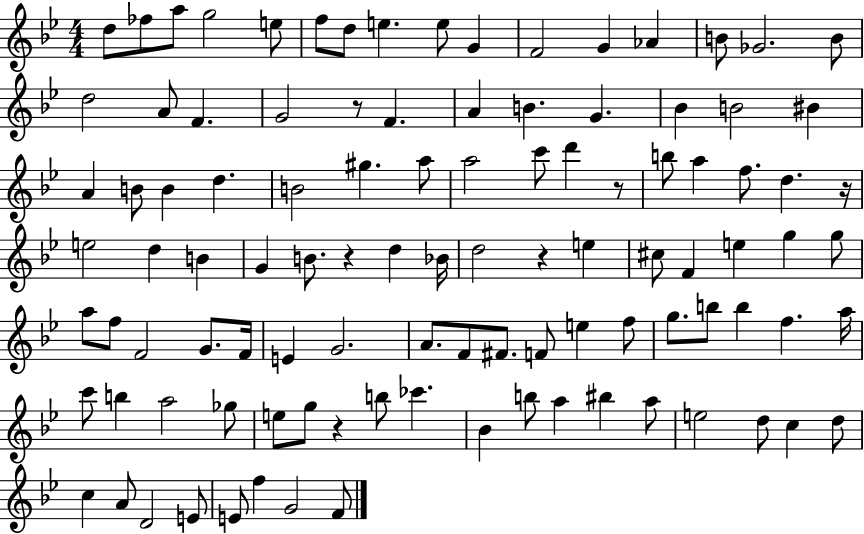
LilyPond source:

{
  \clef treble
  \numericTimeSignature
  \time 4/4
  \key bes \major
  d''8 fes''8 a''8 g''2 e''8 | f''8 d''8 e''4. e''8 g'4 | f'2 g'4 aes'4 | b'8 ges'2. b'8 | \break d''2 a'8 f'4. | g'2 r8 f'4. | a'4 b'4. g'4. | bes'4 b'2 bis'4 | \break a'4 b'8 b'4 d''4. | b'2 gis''4. a''8 | a''2 c'''8 d'''4 r8 | b''8 a''4 f''8. d''4. r16 | \break e''2 d''4 b'4 | g'4 b'8. r4 d''4 bes'16 | d''2 r4 e''4 | cis''8 f'4 e''4 g''4 g''8 | \break a''8 f''8 f'2 g'8. f'16 | e'4 g'2. | a'8. f'8 fis'8. f'8 e''4 f''8 | g''8. b''8 b''4 f''4. a''16 | \break c'''8 b''4 a''2 ges''8 | e''8 g''8 r4 b''8 ces'''4. | bes'4 b''8 a''4 bis''4 a''8 | e''2 d''8 c''4 d''8 | \break c''4 a'8 d'2 e'8 | e'8 f''4 g'2 f'8 | \bar "|."
}